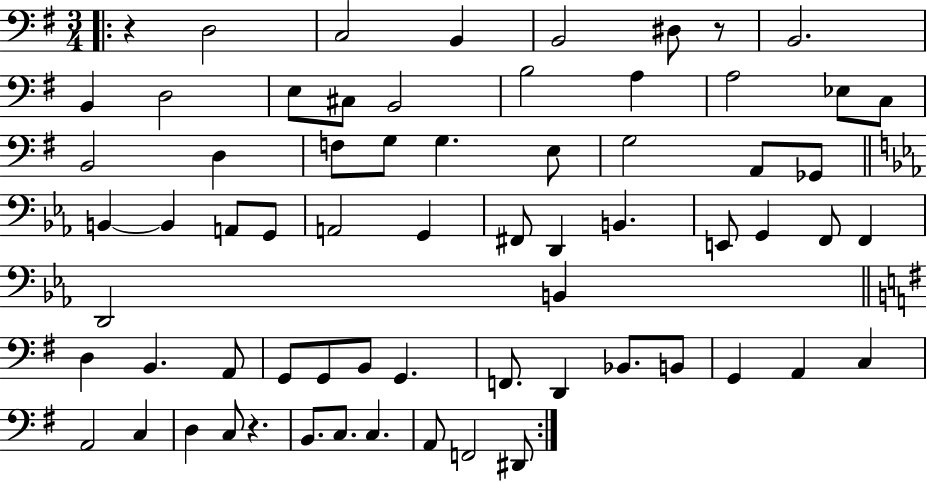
R/q D3/h C3/h B2/q B2/h D#3/e R/e B2/h. B2/q D3/h E3/e C#3/e B2/h B3/h A3/q A3/h Eb3/e C3/e B2/h D3/q F3/e G3/e G3/q. E3/e G3/h A2/e Gb2/e B2/q B2/q A2/e G2/e A2/h G2/q F#2/e D2/q B2/q. E2/e G2/q F2/e F2/q D2/h B2/q D3/q B2/q. A2/e G2/e G2/e B2/e G2/q. F2/e. D2/q Bb2/e. B2/e G2/q A2/q C3/q A2/h C3/q D3/q C3/e R/q. B2/e. C3/e. C3/q. A2/e F2/h D#2/e